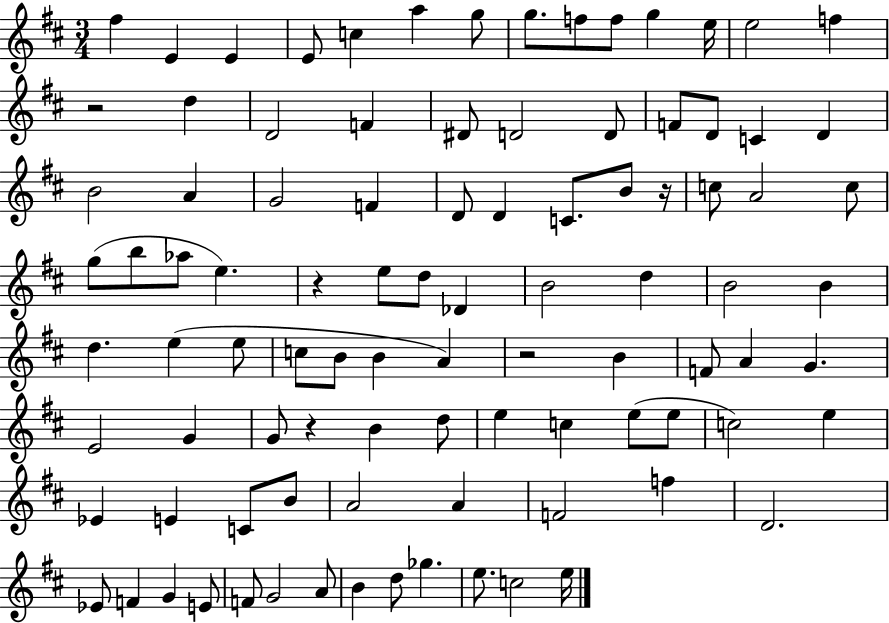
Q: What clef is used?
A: treble